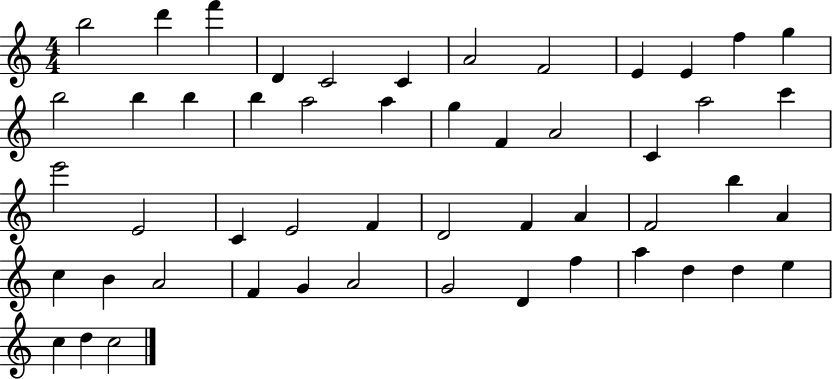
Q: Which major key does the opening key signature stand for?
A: C major